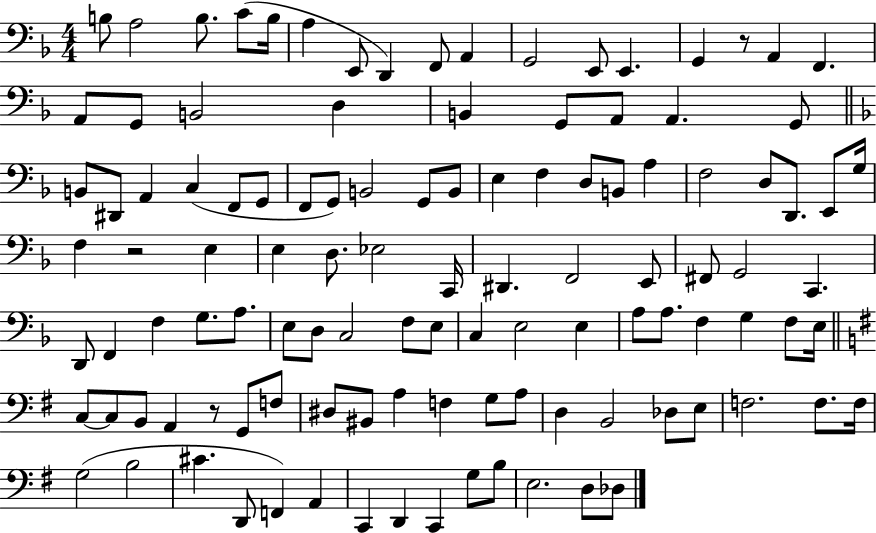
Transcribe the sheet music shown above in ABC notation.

X:1
T:
M:4/4
L:1/8
K:F clef=bass
=B, A,4 =B,3/2 (C =B,/2 | A,2 E,, D,,2) F,, A,,2 | G,,4 E,, E,,3 | G,,2 z A,,2 F,,3 |
A,, G,, =B,,4 D,2 | =B,,2 G,, A,, A,,3 G,, ||
K:F clef=bass
=B,, ^D,, A,,2 (C,2 F,, G,, | F,, G,,) =B,,4 G,, =B,, | E,2 F,2 D, =B,, A,2 | F,4 D, D,,3/2 E,, G,/2 |
F,2 z4 E,2 | E,2 D,3/2 _E,4 C,,/2 | ^D,,3 F,,4 E,, | ^F,, G,,4 C,,3 |
D,, F,,2 F,2 G,3/2 A,3/2 | E, D, C,4 F, E, | C,2 E,4 E,2 | A, A,3/2 F,2 G,2 F, E,/2 ||
K:Em clef=bass
C,- C, B,, A,,2 z G,, =F, | ^D, ^B,, A,2 =F,2 G, A, | D,2 B,,4 _D, E, | =F,6 =F,3/2 =F,/2 |
(G,4 B,4 | ^C3 D,, =F,,2) A,,2 | C,,2 D,,2 C,,2 G, B, | E,6 D, _D, |]